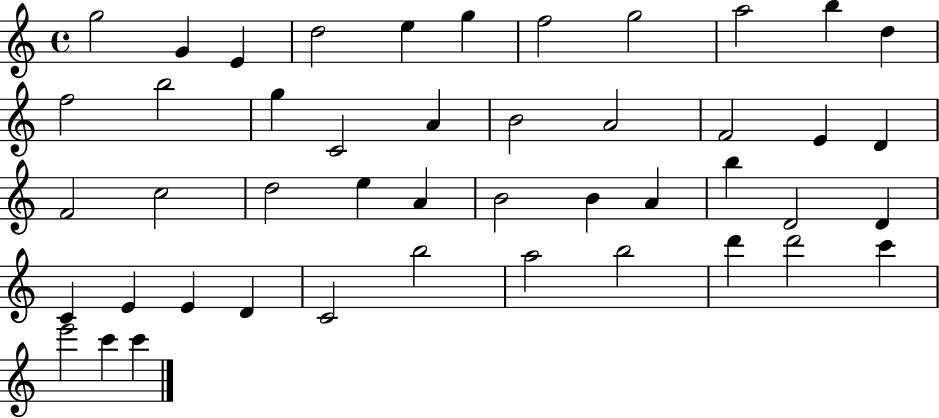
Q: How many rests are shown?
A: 0